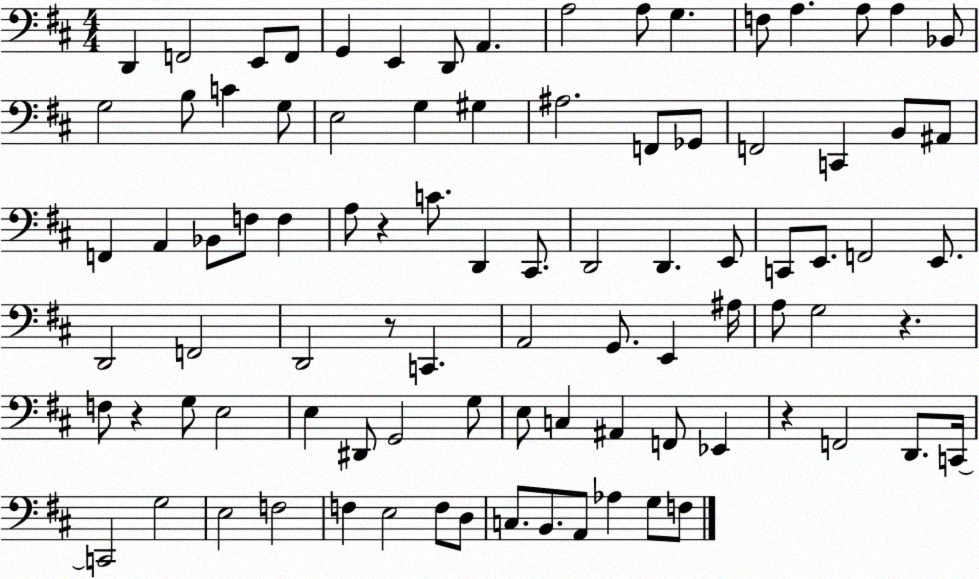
X:1
T:
M:4/4
L:1/8
K:D clef=bass
D,,2 =F,,4 E,, =F,, | G,,2 E,,2 D,, A,,3 | A,4 A, G,3 | =F, A,3 A, A,2 _B,, |
G,4 B, =C2 G, | E,4 G,2 ^G,2 | ^A,6 =F,, _G,, | =F,,4 =C,,2 B,, ^A,, |
=F,,2 A,,2 _B,, =F, =F,2 | A, z2 =C3/2 D,,2 ^C,,3/2 | D,,4 D,,3 E,, | =C,, E,,3/2 =F,,4 E,,3/2 |
D,,4 =F,,4 | D,,4 z =C,,3 | A,,4 G,,3/2 E,,2 ^A,/2 | A, G,4 z3 |
=F, z2 G, E,4 | E,2 ^D,, G,,4 G, | E, =C,2 ^A,,2 =F,, _E,,2 | z2 =F,,4 D,,3/2 =C,,/2- |
=C,,4 G,4 | E,4 =F,4 | =F,2 E,4 =F, D, | =C,3/2 B,,3/2 A,, _A,2 G, =F, |]